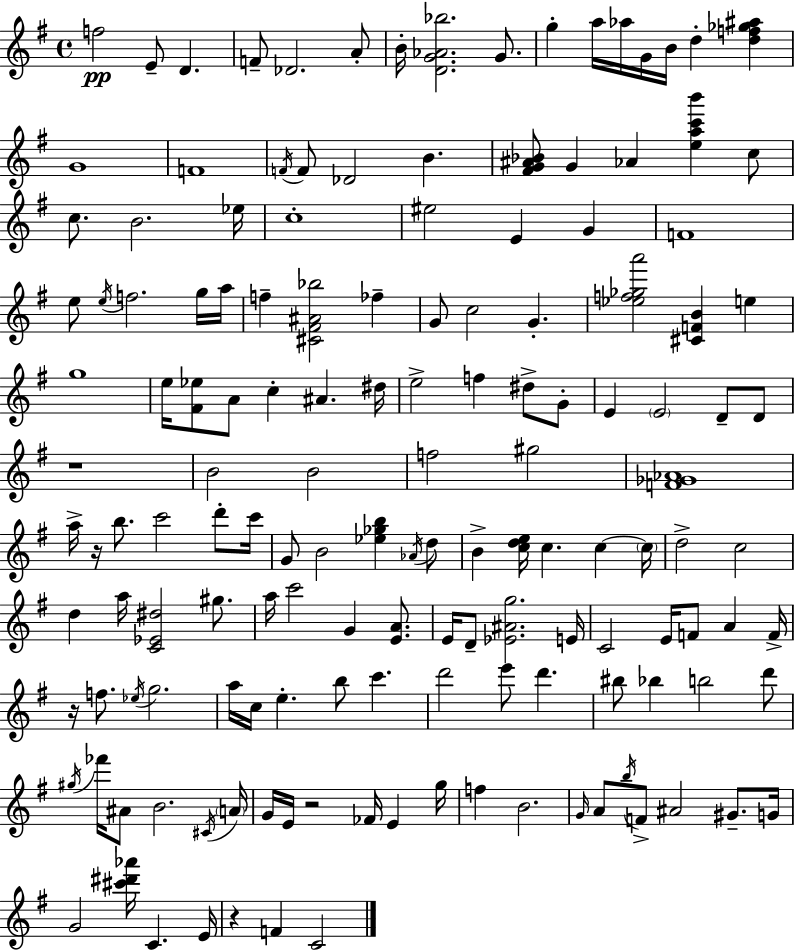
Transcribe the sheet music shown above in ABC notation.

X:1
T:
M:C
L:1/8
K:G
!pp!=f4 !tenuto!E D3 | !tenuto!=F _D6 .A | .B/2 [DG_A_b]6 G3/2 | .g2 a/2 _a/2 G/2 B/2 .d2 [d=f_g^a]2 |
G8 | =F8 | {/=F/2} =F _D4 B3 | [FG^A_B] G2 _A2 [e=ac'=b']2 c |
c3/2 B6 _e/2 | .c8 | ^e4 =E2 G2 | =F8 |
e {/e/2} =f6 g/2 a/2 | !tenuto!=f2 [^C^F^A_b]4 !tenuto!_f2 | G c4 .G3 | [_e=f_ga']4 [^C=FB]2 =e2 |
g8 | e/2 [F_e] A .c2 ^A3 ^d/2 | !accent!e4 =f2 !accent!^d .G | E2 E4 !tenuto!D D |
z8 | B4 B4 | =f4 ^g4 | [=F_G_A]8 |
!accent!a/2 z/2 b3/2 c'4 .d' c'/2 | G B4 [_e_gb]2 {/_A/2} d | !accent!B2 [cde]/2 c3 c2- c/2 | !accent!d4 c4 |
d2 a/2 [C_E^d]4 ^g3/2 | a/2 c'4 G2 [EA]3/2 | E/2 !tenuto!D [_E^Ag]6 =E/2 | C4 E/2 =F A2 !accent!=F/2 |
z/2 =f3/2 {/_e/2} g6 | a/2 c/2 .e3 b c'3 | d'4 e' d'3 | ^b _b2 =b4 d' |
{/^g/2} _f'/2 ^A B6 {/^C/2} =A/2 | G/2 E/2 z4 _F/2 E2 g/2 | =f2 B6 | {G/2} A {/b/2} !accent!=F ^A4 !tenuto!^G3/2 =G/2 |
G4 [^c'^d'_a']/2 =C3 E/2 | z2 =F2 C4 |]